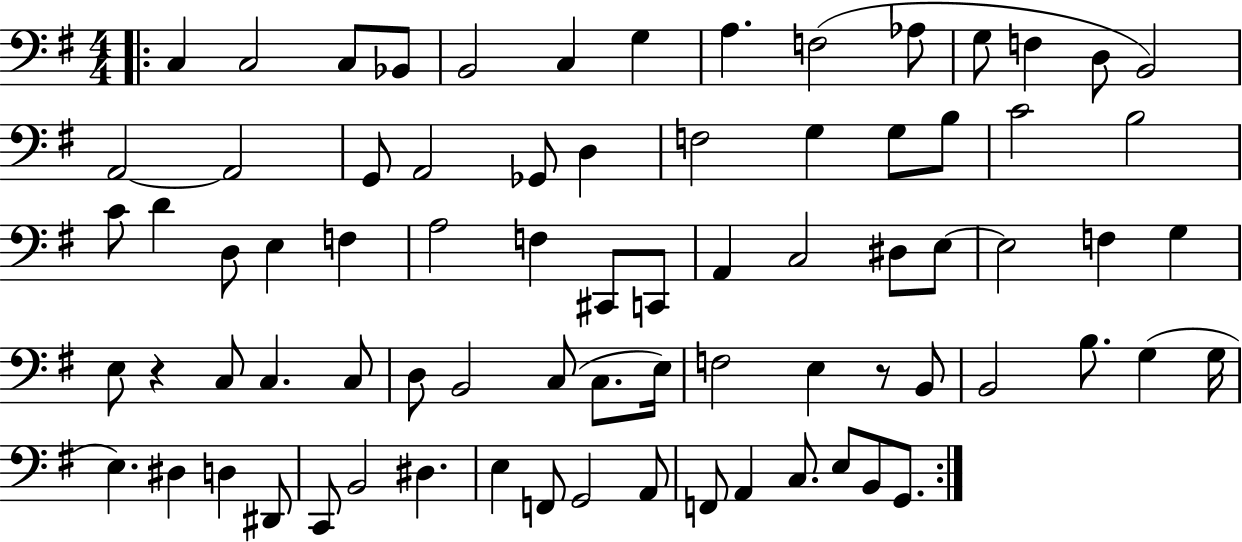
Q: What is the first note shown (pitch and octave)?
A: C3